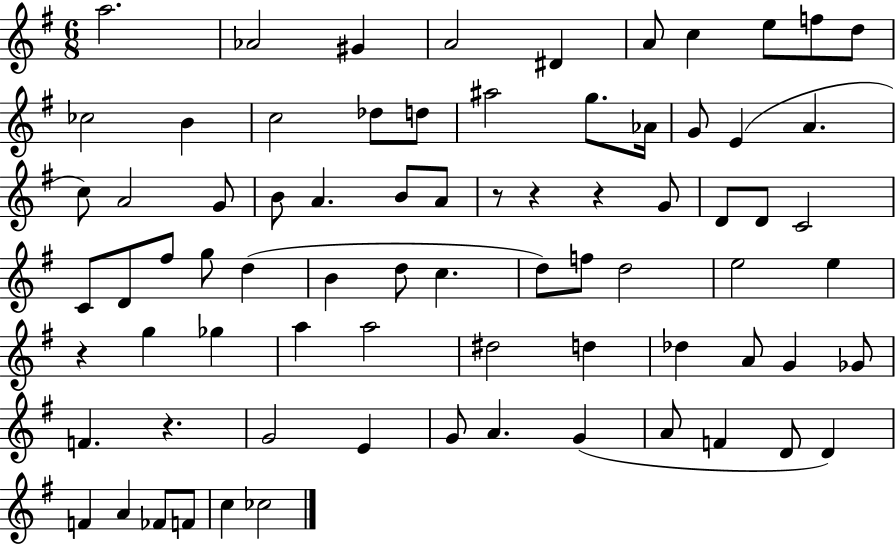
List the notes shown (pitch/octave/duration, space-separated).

A5/h. Ab4/h G#4/q A4/h D#4/q A4/e C5/q E5/e F5/e D5/e Cb5/h B4/q C5/h Db5/e D5/e A#5/h G5/e. Ab4/s G4/e E4/q A4/q. C5/e A4/h G4/e B4/e A4/q. B4/e A4/e R/e R/q R/q G4/e D4/e D4/e C4/h C4/e D4/e F#5/e G5/e D5/q B4/q D5/e C5/q. D5/e F5/e D5/h E5/h E5/q R/q G5/q Gb5/q A5/q A5/h D#5/h D5/q Db5/q A4/e G4/q Gb4/e F4/q. R/q. G4/h E4/q G4/e A4/q. G4/q A4/e F4/q D4/e D4/q F4/q A4/q Fb4/e F4/e C5/q Cb5/h